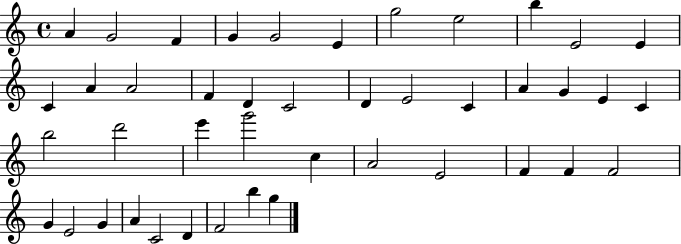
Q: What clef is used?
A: treble